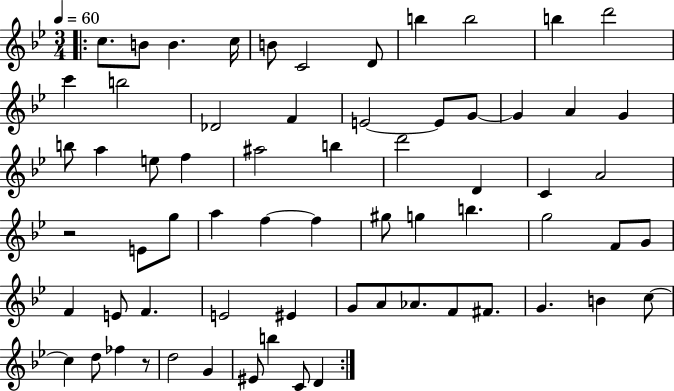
C5/e. B4/e B4/q. C5/s B4/e C4/h D4/e B5/q B5/h B5/q D6/h C6/q B5/h Db4/h F4/q E4/h E4/e G4/e G4/q A4/q G4/q B5/e A5/q E5/e F5/q A#5/h B5/q D6/h D4/q C4/q A4/h R/h E4/e G5/e A5/q F5/q F5/q G#5/e G5/q B5/q. G5/h F4/e G4/e F4/q E4/e F4/q. E4/h E#4/q G4/e A4/e Ab4/e. F4/e F#4/e. G4/q. B4/q C5/e C5/q D5/e Fb5/q R/e D5/h G4/q E#4/e B5/q C4/e D4/q